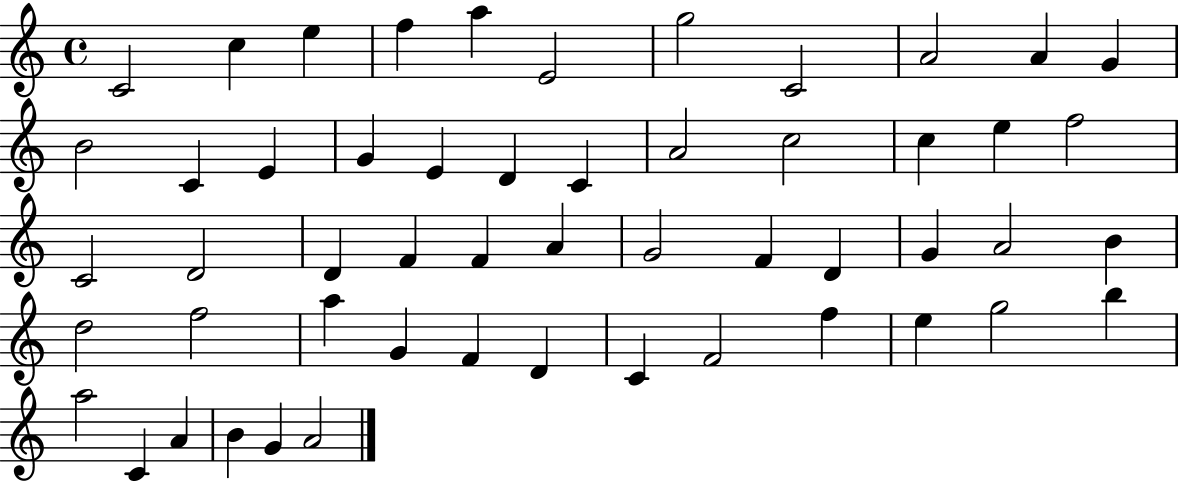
C4/h C5/q E5/q F5/q A5/q E4/h G5/h C4/h A4/h A4/q G4/q B4/h C4/q E4/q G4/q E4/q D4/q C4/q A4/h C5/h C5/q E5/q F5/h C4/h D4/h D4/q F4/q F4/q A4/q G4/h F4/q D4/q G4/q A4/h B4/q D5/h F5/h A5/q G4/q F4/q D4/q C4/q F4/h F5/q E5/q G5/h B5/q A5/h C4/q A4/q B4/q G4/q A4/h